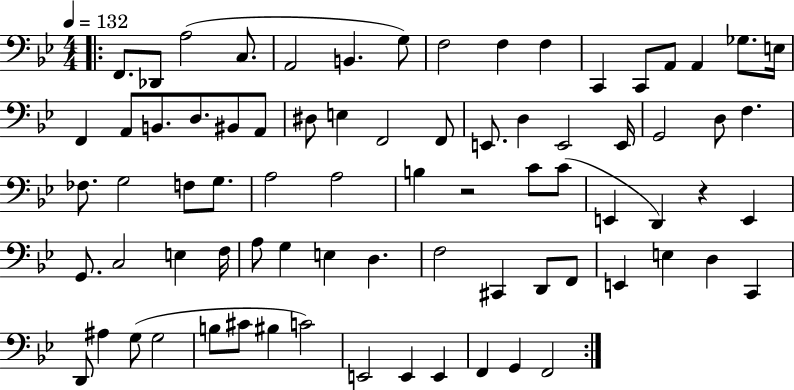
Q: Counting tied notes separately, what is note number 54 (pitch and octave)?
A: F3